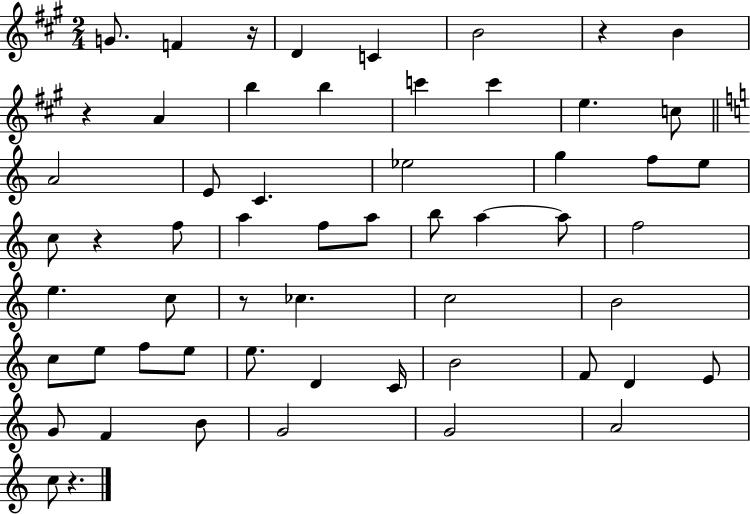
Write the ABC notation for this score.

X:1
T:
M:2/4
L:1/8
K:A
=G3/2 =F2 z/2 | D2 =C2 | B4 | z2 B2 |
z2 A2 | b2 b2 | =c'2 =c'2 | e3 =c ||
K:C
A4 | E C3 | _e4 | g2 f e |
c z2 f | a2 f a | b a2- a | f4 |
e3 c | z _c3 | c4 | B4 |
c e f e | e3/2 D2 C/2 | B4 | F D2 E |
G F2 B | G4 | G4 | A4 |
c z3 |]